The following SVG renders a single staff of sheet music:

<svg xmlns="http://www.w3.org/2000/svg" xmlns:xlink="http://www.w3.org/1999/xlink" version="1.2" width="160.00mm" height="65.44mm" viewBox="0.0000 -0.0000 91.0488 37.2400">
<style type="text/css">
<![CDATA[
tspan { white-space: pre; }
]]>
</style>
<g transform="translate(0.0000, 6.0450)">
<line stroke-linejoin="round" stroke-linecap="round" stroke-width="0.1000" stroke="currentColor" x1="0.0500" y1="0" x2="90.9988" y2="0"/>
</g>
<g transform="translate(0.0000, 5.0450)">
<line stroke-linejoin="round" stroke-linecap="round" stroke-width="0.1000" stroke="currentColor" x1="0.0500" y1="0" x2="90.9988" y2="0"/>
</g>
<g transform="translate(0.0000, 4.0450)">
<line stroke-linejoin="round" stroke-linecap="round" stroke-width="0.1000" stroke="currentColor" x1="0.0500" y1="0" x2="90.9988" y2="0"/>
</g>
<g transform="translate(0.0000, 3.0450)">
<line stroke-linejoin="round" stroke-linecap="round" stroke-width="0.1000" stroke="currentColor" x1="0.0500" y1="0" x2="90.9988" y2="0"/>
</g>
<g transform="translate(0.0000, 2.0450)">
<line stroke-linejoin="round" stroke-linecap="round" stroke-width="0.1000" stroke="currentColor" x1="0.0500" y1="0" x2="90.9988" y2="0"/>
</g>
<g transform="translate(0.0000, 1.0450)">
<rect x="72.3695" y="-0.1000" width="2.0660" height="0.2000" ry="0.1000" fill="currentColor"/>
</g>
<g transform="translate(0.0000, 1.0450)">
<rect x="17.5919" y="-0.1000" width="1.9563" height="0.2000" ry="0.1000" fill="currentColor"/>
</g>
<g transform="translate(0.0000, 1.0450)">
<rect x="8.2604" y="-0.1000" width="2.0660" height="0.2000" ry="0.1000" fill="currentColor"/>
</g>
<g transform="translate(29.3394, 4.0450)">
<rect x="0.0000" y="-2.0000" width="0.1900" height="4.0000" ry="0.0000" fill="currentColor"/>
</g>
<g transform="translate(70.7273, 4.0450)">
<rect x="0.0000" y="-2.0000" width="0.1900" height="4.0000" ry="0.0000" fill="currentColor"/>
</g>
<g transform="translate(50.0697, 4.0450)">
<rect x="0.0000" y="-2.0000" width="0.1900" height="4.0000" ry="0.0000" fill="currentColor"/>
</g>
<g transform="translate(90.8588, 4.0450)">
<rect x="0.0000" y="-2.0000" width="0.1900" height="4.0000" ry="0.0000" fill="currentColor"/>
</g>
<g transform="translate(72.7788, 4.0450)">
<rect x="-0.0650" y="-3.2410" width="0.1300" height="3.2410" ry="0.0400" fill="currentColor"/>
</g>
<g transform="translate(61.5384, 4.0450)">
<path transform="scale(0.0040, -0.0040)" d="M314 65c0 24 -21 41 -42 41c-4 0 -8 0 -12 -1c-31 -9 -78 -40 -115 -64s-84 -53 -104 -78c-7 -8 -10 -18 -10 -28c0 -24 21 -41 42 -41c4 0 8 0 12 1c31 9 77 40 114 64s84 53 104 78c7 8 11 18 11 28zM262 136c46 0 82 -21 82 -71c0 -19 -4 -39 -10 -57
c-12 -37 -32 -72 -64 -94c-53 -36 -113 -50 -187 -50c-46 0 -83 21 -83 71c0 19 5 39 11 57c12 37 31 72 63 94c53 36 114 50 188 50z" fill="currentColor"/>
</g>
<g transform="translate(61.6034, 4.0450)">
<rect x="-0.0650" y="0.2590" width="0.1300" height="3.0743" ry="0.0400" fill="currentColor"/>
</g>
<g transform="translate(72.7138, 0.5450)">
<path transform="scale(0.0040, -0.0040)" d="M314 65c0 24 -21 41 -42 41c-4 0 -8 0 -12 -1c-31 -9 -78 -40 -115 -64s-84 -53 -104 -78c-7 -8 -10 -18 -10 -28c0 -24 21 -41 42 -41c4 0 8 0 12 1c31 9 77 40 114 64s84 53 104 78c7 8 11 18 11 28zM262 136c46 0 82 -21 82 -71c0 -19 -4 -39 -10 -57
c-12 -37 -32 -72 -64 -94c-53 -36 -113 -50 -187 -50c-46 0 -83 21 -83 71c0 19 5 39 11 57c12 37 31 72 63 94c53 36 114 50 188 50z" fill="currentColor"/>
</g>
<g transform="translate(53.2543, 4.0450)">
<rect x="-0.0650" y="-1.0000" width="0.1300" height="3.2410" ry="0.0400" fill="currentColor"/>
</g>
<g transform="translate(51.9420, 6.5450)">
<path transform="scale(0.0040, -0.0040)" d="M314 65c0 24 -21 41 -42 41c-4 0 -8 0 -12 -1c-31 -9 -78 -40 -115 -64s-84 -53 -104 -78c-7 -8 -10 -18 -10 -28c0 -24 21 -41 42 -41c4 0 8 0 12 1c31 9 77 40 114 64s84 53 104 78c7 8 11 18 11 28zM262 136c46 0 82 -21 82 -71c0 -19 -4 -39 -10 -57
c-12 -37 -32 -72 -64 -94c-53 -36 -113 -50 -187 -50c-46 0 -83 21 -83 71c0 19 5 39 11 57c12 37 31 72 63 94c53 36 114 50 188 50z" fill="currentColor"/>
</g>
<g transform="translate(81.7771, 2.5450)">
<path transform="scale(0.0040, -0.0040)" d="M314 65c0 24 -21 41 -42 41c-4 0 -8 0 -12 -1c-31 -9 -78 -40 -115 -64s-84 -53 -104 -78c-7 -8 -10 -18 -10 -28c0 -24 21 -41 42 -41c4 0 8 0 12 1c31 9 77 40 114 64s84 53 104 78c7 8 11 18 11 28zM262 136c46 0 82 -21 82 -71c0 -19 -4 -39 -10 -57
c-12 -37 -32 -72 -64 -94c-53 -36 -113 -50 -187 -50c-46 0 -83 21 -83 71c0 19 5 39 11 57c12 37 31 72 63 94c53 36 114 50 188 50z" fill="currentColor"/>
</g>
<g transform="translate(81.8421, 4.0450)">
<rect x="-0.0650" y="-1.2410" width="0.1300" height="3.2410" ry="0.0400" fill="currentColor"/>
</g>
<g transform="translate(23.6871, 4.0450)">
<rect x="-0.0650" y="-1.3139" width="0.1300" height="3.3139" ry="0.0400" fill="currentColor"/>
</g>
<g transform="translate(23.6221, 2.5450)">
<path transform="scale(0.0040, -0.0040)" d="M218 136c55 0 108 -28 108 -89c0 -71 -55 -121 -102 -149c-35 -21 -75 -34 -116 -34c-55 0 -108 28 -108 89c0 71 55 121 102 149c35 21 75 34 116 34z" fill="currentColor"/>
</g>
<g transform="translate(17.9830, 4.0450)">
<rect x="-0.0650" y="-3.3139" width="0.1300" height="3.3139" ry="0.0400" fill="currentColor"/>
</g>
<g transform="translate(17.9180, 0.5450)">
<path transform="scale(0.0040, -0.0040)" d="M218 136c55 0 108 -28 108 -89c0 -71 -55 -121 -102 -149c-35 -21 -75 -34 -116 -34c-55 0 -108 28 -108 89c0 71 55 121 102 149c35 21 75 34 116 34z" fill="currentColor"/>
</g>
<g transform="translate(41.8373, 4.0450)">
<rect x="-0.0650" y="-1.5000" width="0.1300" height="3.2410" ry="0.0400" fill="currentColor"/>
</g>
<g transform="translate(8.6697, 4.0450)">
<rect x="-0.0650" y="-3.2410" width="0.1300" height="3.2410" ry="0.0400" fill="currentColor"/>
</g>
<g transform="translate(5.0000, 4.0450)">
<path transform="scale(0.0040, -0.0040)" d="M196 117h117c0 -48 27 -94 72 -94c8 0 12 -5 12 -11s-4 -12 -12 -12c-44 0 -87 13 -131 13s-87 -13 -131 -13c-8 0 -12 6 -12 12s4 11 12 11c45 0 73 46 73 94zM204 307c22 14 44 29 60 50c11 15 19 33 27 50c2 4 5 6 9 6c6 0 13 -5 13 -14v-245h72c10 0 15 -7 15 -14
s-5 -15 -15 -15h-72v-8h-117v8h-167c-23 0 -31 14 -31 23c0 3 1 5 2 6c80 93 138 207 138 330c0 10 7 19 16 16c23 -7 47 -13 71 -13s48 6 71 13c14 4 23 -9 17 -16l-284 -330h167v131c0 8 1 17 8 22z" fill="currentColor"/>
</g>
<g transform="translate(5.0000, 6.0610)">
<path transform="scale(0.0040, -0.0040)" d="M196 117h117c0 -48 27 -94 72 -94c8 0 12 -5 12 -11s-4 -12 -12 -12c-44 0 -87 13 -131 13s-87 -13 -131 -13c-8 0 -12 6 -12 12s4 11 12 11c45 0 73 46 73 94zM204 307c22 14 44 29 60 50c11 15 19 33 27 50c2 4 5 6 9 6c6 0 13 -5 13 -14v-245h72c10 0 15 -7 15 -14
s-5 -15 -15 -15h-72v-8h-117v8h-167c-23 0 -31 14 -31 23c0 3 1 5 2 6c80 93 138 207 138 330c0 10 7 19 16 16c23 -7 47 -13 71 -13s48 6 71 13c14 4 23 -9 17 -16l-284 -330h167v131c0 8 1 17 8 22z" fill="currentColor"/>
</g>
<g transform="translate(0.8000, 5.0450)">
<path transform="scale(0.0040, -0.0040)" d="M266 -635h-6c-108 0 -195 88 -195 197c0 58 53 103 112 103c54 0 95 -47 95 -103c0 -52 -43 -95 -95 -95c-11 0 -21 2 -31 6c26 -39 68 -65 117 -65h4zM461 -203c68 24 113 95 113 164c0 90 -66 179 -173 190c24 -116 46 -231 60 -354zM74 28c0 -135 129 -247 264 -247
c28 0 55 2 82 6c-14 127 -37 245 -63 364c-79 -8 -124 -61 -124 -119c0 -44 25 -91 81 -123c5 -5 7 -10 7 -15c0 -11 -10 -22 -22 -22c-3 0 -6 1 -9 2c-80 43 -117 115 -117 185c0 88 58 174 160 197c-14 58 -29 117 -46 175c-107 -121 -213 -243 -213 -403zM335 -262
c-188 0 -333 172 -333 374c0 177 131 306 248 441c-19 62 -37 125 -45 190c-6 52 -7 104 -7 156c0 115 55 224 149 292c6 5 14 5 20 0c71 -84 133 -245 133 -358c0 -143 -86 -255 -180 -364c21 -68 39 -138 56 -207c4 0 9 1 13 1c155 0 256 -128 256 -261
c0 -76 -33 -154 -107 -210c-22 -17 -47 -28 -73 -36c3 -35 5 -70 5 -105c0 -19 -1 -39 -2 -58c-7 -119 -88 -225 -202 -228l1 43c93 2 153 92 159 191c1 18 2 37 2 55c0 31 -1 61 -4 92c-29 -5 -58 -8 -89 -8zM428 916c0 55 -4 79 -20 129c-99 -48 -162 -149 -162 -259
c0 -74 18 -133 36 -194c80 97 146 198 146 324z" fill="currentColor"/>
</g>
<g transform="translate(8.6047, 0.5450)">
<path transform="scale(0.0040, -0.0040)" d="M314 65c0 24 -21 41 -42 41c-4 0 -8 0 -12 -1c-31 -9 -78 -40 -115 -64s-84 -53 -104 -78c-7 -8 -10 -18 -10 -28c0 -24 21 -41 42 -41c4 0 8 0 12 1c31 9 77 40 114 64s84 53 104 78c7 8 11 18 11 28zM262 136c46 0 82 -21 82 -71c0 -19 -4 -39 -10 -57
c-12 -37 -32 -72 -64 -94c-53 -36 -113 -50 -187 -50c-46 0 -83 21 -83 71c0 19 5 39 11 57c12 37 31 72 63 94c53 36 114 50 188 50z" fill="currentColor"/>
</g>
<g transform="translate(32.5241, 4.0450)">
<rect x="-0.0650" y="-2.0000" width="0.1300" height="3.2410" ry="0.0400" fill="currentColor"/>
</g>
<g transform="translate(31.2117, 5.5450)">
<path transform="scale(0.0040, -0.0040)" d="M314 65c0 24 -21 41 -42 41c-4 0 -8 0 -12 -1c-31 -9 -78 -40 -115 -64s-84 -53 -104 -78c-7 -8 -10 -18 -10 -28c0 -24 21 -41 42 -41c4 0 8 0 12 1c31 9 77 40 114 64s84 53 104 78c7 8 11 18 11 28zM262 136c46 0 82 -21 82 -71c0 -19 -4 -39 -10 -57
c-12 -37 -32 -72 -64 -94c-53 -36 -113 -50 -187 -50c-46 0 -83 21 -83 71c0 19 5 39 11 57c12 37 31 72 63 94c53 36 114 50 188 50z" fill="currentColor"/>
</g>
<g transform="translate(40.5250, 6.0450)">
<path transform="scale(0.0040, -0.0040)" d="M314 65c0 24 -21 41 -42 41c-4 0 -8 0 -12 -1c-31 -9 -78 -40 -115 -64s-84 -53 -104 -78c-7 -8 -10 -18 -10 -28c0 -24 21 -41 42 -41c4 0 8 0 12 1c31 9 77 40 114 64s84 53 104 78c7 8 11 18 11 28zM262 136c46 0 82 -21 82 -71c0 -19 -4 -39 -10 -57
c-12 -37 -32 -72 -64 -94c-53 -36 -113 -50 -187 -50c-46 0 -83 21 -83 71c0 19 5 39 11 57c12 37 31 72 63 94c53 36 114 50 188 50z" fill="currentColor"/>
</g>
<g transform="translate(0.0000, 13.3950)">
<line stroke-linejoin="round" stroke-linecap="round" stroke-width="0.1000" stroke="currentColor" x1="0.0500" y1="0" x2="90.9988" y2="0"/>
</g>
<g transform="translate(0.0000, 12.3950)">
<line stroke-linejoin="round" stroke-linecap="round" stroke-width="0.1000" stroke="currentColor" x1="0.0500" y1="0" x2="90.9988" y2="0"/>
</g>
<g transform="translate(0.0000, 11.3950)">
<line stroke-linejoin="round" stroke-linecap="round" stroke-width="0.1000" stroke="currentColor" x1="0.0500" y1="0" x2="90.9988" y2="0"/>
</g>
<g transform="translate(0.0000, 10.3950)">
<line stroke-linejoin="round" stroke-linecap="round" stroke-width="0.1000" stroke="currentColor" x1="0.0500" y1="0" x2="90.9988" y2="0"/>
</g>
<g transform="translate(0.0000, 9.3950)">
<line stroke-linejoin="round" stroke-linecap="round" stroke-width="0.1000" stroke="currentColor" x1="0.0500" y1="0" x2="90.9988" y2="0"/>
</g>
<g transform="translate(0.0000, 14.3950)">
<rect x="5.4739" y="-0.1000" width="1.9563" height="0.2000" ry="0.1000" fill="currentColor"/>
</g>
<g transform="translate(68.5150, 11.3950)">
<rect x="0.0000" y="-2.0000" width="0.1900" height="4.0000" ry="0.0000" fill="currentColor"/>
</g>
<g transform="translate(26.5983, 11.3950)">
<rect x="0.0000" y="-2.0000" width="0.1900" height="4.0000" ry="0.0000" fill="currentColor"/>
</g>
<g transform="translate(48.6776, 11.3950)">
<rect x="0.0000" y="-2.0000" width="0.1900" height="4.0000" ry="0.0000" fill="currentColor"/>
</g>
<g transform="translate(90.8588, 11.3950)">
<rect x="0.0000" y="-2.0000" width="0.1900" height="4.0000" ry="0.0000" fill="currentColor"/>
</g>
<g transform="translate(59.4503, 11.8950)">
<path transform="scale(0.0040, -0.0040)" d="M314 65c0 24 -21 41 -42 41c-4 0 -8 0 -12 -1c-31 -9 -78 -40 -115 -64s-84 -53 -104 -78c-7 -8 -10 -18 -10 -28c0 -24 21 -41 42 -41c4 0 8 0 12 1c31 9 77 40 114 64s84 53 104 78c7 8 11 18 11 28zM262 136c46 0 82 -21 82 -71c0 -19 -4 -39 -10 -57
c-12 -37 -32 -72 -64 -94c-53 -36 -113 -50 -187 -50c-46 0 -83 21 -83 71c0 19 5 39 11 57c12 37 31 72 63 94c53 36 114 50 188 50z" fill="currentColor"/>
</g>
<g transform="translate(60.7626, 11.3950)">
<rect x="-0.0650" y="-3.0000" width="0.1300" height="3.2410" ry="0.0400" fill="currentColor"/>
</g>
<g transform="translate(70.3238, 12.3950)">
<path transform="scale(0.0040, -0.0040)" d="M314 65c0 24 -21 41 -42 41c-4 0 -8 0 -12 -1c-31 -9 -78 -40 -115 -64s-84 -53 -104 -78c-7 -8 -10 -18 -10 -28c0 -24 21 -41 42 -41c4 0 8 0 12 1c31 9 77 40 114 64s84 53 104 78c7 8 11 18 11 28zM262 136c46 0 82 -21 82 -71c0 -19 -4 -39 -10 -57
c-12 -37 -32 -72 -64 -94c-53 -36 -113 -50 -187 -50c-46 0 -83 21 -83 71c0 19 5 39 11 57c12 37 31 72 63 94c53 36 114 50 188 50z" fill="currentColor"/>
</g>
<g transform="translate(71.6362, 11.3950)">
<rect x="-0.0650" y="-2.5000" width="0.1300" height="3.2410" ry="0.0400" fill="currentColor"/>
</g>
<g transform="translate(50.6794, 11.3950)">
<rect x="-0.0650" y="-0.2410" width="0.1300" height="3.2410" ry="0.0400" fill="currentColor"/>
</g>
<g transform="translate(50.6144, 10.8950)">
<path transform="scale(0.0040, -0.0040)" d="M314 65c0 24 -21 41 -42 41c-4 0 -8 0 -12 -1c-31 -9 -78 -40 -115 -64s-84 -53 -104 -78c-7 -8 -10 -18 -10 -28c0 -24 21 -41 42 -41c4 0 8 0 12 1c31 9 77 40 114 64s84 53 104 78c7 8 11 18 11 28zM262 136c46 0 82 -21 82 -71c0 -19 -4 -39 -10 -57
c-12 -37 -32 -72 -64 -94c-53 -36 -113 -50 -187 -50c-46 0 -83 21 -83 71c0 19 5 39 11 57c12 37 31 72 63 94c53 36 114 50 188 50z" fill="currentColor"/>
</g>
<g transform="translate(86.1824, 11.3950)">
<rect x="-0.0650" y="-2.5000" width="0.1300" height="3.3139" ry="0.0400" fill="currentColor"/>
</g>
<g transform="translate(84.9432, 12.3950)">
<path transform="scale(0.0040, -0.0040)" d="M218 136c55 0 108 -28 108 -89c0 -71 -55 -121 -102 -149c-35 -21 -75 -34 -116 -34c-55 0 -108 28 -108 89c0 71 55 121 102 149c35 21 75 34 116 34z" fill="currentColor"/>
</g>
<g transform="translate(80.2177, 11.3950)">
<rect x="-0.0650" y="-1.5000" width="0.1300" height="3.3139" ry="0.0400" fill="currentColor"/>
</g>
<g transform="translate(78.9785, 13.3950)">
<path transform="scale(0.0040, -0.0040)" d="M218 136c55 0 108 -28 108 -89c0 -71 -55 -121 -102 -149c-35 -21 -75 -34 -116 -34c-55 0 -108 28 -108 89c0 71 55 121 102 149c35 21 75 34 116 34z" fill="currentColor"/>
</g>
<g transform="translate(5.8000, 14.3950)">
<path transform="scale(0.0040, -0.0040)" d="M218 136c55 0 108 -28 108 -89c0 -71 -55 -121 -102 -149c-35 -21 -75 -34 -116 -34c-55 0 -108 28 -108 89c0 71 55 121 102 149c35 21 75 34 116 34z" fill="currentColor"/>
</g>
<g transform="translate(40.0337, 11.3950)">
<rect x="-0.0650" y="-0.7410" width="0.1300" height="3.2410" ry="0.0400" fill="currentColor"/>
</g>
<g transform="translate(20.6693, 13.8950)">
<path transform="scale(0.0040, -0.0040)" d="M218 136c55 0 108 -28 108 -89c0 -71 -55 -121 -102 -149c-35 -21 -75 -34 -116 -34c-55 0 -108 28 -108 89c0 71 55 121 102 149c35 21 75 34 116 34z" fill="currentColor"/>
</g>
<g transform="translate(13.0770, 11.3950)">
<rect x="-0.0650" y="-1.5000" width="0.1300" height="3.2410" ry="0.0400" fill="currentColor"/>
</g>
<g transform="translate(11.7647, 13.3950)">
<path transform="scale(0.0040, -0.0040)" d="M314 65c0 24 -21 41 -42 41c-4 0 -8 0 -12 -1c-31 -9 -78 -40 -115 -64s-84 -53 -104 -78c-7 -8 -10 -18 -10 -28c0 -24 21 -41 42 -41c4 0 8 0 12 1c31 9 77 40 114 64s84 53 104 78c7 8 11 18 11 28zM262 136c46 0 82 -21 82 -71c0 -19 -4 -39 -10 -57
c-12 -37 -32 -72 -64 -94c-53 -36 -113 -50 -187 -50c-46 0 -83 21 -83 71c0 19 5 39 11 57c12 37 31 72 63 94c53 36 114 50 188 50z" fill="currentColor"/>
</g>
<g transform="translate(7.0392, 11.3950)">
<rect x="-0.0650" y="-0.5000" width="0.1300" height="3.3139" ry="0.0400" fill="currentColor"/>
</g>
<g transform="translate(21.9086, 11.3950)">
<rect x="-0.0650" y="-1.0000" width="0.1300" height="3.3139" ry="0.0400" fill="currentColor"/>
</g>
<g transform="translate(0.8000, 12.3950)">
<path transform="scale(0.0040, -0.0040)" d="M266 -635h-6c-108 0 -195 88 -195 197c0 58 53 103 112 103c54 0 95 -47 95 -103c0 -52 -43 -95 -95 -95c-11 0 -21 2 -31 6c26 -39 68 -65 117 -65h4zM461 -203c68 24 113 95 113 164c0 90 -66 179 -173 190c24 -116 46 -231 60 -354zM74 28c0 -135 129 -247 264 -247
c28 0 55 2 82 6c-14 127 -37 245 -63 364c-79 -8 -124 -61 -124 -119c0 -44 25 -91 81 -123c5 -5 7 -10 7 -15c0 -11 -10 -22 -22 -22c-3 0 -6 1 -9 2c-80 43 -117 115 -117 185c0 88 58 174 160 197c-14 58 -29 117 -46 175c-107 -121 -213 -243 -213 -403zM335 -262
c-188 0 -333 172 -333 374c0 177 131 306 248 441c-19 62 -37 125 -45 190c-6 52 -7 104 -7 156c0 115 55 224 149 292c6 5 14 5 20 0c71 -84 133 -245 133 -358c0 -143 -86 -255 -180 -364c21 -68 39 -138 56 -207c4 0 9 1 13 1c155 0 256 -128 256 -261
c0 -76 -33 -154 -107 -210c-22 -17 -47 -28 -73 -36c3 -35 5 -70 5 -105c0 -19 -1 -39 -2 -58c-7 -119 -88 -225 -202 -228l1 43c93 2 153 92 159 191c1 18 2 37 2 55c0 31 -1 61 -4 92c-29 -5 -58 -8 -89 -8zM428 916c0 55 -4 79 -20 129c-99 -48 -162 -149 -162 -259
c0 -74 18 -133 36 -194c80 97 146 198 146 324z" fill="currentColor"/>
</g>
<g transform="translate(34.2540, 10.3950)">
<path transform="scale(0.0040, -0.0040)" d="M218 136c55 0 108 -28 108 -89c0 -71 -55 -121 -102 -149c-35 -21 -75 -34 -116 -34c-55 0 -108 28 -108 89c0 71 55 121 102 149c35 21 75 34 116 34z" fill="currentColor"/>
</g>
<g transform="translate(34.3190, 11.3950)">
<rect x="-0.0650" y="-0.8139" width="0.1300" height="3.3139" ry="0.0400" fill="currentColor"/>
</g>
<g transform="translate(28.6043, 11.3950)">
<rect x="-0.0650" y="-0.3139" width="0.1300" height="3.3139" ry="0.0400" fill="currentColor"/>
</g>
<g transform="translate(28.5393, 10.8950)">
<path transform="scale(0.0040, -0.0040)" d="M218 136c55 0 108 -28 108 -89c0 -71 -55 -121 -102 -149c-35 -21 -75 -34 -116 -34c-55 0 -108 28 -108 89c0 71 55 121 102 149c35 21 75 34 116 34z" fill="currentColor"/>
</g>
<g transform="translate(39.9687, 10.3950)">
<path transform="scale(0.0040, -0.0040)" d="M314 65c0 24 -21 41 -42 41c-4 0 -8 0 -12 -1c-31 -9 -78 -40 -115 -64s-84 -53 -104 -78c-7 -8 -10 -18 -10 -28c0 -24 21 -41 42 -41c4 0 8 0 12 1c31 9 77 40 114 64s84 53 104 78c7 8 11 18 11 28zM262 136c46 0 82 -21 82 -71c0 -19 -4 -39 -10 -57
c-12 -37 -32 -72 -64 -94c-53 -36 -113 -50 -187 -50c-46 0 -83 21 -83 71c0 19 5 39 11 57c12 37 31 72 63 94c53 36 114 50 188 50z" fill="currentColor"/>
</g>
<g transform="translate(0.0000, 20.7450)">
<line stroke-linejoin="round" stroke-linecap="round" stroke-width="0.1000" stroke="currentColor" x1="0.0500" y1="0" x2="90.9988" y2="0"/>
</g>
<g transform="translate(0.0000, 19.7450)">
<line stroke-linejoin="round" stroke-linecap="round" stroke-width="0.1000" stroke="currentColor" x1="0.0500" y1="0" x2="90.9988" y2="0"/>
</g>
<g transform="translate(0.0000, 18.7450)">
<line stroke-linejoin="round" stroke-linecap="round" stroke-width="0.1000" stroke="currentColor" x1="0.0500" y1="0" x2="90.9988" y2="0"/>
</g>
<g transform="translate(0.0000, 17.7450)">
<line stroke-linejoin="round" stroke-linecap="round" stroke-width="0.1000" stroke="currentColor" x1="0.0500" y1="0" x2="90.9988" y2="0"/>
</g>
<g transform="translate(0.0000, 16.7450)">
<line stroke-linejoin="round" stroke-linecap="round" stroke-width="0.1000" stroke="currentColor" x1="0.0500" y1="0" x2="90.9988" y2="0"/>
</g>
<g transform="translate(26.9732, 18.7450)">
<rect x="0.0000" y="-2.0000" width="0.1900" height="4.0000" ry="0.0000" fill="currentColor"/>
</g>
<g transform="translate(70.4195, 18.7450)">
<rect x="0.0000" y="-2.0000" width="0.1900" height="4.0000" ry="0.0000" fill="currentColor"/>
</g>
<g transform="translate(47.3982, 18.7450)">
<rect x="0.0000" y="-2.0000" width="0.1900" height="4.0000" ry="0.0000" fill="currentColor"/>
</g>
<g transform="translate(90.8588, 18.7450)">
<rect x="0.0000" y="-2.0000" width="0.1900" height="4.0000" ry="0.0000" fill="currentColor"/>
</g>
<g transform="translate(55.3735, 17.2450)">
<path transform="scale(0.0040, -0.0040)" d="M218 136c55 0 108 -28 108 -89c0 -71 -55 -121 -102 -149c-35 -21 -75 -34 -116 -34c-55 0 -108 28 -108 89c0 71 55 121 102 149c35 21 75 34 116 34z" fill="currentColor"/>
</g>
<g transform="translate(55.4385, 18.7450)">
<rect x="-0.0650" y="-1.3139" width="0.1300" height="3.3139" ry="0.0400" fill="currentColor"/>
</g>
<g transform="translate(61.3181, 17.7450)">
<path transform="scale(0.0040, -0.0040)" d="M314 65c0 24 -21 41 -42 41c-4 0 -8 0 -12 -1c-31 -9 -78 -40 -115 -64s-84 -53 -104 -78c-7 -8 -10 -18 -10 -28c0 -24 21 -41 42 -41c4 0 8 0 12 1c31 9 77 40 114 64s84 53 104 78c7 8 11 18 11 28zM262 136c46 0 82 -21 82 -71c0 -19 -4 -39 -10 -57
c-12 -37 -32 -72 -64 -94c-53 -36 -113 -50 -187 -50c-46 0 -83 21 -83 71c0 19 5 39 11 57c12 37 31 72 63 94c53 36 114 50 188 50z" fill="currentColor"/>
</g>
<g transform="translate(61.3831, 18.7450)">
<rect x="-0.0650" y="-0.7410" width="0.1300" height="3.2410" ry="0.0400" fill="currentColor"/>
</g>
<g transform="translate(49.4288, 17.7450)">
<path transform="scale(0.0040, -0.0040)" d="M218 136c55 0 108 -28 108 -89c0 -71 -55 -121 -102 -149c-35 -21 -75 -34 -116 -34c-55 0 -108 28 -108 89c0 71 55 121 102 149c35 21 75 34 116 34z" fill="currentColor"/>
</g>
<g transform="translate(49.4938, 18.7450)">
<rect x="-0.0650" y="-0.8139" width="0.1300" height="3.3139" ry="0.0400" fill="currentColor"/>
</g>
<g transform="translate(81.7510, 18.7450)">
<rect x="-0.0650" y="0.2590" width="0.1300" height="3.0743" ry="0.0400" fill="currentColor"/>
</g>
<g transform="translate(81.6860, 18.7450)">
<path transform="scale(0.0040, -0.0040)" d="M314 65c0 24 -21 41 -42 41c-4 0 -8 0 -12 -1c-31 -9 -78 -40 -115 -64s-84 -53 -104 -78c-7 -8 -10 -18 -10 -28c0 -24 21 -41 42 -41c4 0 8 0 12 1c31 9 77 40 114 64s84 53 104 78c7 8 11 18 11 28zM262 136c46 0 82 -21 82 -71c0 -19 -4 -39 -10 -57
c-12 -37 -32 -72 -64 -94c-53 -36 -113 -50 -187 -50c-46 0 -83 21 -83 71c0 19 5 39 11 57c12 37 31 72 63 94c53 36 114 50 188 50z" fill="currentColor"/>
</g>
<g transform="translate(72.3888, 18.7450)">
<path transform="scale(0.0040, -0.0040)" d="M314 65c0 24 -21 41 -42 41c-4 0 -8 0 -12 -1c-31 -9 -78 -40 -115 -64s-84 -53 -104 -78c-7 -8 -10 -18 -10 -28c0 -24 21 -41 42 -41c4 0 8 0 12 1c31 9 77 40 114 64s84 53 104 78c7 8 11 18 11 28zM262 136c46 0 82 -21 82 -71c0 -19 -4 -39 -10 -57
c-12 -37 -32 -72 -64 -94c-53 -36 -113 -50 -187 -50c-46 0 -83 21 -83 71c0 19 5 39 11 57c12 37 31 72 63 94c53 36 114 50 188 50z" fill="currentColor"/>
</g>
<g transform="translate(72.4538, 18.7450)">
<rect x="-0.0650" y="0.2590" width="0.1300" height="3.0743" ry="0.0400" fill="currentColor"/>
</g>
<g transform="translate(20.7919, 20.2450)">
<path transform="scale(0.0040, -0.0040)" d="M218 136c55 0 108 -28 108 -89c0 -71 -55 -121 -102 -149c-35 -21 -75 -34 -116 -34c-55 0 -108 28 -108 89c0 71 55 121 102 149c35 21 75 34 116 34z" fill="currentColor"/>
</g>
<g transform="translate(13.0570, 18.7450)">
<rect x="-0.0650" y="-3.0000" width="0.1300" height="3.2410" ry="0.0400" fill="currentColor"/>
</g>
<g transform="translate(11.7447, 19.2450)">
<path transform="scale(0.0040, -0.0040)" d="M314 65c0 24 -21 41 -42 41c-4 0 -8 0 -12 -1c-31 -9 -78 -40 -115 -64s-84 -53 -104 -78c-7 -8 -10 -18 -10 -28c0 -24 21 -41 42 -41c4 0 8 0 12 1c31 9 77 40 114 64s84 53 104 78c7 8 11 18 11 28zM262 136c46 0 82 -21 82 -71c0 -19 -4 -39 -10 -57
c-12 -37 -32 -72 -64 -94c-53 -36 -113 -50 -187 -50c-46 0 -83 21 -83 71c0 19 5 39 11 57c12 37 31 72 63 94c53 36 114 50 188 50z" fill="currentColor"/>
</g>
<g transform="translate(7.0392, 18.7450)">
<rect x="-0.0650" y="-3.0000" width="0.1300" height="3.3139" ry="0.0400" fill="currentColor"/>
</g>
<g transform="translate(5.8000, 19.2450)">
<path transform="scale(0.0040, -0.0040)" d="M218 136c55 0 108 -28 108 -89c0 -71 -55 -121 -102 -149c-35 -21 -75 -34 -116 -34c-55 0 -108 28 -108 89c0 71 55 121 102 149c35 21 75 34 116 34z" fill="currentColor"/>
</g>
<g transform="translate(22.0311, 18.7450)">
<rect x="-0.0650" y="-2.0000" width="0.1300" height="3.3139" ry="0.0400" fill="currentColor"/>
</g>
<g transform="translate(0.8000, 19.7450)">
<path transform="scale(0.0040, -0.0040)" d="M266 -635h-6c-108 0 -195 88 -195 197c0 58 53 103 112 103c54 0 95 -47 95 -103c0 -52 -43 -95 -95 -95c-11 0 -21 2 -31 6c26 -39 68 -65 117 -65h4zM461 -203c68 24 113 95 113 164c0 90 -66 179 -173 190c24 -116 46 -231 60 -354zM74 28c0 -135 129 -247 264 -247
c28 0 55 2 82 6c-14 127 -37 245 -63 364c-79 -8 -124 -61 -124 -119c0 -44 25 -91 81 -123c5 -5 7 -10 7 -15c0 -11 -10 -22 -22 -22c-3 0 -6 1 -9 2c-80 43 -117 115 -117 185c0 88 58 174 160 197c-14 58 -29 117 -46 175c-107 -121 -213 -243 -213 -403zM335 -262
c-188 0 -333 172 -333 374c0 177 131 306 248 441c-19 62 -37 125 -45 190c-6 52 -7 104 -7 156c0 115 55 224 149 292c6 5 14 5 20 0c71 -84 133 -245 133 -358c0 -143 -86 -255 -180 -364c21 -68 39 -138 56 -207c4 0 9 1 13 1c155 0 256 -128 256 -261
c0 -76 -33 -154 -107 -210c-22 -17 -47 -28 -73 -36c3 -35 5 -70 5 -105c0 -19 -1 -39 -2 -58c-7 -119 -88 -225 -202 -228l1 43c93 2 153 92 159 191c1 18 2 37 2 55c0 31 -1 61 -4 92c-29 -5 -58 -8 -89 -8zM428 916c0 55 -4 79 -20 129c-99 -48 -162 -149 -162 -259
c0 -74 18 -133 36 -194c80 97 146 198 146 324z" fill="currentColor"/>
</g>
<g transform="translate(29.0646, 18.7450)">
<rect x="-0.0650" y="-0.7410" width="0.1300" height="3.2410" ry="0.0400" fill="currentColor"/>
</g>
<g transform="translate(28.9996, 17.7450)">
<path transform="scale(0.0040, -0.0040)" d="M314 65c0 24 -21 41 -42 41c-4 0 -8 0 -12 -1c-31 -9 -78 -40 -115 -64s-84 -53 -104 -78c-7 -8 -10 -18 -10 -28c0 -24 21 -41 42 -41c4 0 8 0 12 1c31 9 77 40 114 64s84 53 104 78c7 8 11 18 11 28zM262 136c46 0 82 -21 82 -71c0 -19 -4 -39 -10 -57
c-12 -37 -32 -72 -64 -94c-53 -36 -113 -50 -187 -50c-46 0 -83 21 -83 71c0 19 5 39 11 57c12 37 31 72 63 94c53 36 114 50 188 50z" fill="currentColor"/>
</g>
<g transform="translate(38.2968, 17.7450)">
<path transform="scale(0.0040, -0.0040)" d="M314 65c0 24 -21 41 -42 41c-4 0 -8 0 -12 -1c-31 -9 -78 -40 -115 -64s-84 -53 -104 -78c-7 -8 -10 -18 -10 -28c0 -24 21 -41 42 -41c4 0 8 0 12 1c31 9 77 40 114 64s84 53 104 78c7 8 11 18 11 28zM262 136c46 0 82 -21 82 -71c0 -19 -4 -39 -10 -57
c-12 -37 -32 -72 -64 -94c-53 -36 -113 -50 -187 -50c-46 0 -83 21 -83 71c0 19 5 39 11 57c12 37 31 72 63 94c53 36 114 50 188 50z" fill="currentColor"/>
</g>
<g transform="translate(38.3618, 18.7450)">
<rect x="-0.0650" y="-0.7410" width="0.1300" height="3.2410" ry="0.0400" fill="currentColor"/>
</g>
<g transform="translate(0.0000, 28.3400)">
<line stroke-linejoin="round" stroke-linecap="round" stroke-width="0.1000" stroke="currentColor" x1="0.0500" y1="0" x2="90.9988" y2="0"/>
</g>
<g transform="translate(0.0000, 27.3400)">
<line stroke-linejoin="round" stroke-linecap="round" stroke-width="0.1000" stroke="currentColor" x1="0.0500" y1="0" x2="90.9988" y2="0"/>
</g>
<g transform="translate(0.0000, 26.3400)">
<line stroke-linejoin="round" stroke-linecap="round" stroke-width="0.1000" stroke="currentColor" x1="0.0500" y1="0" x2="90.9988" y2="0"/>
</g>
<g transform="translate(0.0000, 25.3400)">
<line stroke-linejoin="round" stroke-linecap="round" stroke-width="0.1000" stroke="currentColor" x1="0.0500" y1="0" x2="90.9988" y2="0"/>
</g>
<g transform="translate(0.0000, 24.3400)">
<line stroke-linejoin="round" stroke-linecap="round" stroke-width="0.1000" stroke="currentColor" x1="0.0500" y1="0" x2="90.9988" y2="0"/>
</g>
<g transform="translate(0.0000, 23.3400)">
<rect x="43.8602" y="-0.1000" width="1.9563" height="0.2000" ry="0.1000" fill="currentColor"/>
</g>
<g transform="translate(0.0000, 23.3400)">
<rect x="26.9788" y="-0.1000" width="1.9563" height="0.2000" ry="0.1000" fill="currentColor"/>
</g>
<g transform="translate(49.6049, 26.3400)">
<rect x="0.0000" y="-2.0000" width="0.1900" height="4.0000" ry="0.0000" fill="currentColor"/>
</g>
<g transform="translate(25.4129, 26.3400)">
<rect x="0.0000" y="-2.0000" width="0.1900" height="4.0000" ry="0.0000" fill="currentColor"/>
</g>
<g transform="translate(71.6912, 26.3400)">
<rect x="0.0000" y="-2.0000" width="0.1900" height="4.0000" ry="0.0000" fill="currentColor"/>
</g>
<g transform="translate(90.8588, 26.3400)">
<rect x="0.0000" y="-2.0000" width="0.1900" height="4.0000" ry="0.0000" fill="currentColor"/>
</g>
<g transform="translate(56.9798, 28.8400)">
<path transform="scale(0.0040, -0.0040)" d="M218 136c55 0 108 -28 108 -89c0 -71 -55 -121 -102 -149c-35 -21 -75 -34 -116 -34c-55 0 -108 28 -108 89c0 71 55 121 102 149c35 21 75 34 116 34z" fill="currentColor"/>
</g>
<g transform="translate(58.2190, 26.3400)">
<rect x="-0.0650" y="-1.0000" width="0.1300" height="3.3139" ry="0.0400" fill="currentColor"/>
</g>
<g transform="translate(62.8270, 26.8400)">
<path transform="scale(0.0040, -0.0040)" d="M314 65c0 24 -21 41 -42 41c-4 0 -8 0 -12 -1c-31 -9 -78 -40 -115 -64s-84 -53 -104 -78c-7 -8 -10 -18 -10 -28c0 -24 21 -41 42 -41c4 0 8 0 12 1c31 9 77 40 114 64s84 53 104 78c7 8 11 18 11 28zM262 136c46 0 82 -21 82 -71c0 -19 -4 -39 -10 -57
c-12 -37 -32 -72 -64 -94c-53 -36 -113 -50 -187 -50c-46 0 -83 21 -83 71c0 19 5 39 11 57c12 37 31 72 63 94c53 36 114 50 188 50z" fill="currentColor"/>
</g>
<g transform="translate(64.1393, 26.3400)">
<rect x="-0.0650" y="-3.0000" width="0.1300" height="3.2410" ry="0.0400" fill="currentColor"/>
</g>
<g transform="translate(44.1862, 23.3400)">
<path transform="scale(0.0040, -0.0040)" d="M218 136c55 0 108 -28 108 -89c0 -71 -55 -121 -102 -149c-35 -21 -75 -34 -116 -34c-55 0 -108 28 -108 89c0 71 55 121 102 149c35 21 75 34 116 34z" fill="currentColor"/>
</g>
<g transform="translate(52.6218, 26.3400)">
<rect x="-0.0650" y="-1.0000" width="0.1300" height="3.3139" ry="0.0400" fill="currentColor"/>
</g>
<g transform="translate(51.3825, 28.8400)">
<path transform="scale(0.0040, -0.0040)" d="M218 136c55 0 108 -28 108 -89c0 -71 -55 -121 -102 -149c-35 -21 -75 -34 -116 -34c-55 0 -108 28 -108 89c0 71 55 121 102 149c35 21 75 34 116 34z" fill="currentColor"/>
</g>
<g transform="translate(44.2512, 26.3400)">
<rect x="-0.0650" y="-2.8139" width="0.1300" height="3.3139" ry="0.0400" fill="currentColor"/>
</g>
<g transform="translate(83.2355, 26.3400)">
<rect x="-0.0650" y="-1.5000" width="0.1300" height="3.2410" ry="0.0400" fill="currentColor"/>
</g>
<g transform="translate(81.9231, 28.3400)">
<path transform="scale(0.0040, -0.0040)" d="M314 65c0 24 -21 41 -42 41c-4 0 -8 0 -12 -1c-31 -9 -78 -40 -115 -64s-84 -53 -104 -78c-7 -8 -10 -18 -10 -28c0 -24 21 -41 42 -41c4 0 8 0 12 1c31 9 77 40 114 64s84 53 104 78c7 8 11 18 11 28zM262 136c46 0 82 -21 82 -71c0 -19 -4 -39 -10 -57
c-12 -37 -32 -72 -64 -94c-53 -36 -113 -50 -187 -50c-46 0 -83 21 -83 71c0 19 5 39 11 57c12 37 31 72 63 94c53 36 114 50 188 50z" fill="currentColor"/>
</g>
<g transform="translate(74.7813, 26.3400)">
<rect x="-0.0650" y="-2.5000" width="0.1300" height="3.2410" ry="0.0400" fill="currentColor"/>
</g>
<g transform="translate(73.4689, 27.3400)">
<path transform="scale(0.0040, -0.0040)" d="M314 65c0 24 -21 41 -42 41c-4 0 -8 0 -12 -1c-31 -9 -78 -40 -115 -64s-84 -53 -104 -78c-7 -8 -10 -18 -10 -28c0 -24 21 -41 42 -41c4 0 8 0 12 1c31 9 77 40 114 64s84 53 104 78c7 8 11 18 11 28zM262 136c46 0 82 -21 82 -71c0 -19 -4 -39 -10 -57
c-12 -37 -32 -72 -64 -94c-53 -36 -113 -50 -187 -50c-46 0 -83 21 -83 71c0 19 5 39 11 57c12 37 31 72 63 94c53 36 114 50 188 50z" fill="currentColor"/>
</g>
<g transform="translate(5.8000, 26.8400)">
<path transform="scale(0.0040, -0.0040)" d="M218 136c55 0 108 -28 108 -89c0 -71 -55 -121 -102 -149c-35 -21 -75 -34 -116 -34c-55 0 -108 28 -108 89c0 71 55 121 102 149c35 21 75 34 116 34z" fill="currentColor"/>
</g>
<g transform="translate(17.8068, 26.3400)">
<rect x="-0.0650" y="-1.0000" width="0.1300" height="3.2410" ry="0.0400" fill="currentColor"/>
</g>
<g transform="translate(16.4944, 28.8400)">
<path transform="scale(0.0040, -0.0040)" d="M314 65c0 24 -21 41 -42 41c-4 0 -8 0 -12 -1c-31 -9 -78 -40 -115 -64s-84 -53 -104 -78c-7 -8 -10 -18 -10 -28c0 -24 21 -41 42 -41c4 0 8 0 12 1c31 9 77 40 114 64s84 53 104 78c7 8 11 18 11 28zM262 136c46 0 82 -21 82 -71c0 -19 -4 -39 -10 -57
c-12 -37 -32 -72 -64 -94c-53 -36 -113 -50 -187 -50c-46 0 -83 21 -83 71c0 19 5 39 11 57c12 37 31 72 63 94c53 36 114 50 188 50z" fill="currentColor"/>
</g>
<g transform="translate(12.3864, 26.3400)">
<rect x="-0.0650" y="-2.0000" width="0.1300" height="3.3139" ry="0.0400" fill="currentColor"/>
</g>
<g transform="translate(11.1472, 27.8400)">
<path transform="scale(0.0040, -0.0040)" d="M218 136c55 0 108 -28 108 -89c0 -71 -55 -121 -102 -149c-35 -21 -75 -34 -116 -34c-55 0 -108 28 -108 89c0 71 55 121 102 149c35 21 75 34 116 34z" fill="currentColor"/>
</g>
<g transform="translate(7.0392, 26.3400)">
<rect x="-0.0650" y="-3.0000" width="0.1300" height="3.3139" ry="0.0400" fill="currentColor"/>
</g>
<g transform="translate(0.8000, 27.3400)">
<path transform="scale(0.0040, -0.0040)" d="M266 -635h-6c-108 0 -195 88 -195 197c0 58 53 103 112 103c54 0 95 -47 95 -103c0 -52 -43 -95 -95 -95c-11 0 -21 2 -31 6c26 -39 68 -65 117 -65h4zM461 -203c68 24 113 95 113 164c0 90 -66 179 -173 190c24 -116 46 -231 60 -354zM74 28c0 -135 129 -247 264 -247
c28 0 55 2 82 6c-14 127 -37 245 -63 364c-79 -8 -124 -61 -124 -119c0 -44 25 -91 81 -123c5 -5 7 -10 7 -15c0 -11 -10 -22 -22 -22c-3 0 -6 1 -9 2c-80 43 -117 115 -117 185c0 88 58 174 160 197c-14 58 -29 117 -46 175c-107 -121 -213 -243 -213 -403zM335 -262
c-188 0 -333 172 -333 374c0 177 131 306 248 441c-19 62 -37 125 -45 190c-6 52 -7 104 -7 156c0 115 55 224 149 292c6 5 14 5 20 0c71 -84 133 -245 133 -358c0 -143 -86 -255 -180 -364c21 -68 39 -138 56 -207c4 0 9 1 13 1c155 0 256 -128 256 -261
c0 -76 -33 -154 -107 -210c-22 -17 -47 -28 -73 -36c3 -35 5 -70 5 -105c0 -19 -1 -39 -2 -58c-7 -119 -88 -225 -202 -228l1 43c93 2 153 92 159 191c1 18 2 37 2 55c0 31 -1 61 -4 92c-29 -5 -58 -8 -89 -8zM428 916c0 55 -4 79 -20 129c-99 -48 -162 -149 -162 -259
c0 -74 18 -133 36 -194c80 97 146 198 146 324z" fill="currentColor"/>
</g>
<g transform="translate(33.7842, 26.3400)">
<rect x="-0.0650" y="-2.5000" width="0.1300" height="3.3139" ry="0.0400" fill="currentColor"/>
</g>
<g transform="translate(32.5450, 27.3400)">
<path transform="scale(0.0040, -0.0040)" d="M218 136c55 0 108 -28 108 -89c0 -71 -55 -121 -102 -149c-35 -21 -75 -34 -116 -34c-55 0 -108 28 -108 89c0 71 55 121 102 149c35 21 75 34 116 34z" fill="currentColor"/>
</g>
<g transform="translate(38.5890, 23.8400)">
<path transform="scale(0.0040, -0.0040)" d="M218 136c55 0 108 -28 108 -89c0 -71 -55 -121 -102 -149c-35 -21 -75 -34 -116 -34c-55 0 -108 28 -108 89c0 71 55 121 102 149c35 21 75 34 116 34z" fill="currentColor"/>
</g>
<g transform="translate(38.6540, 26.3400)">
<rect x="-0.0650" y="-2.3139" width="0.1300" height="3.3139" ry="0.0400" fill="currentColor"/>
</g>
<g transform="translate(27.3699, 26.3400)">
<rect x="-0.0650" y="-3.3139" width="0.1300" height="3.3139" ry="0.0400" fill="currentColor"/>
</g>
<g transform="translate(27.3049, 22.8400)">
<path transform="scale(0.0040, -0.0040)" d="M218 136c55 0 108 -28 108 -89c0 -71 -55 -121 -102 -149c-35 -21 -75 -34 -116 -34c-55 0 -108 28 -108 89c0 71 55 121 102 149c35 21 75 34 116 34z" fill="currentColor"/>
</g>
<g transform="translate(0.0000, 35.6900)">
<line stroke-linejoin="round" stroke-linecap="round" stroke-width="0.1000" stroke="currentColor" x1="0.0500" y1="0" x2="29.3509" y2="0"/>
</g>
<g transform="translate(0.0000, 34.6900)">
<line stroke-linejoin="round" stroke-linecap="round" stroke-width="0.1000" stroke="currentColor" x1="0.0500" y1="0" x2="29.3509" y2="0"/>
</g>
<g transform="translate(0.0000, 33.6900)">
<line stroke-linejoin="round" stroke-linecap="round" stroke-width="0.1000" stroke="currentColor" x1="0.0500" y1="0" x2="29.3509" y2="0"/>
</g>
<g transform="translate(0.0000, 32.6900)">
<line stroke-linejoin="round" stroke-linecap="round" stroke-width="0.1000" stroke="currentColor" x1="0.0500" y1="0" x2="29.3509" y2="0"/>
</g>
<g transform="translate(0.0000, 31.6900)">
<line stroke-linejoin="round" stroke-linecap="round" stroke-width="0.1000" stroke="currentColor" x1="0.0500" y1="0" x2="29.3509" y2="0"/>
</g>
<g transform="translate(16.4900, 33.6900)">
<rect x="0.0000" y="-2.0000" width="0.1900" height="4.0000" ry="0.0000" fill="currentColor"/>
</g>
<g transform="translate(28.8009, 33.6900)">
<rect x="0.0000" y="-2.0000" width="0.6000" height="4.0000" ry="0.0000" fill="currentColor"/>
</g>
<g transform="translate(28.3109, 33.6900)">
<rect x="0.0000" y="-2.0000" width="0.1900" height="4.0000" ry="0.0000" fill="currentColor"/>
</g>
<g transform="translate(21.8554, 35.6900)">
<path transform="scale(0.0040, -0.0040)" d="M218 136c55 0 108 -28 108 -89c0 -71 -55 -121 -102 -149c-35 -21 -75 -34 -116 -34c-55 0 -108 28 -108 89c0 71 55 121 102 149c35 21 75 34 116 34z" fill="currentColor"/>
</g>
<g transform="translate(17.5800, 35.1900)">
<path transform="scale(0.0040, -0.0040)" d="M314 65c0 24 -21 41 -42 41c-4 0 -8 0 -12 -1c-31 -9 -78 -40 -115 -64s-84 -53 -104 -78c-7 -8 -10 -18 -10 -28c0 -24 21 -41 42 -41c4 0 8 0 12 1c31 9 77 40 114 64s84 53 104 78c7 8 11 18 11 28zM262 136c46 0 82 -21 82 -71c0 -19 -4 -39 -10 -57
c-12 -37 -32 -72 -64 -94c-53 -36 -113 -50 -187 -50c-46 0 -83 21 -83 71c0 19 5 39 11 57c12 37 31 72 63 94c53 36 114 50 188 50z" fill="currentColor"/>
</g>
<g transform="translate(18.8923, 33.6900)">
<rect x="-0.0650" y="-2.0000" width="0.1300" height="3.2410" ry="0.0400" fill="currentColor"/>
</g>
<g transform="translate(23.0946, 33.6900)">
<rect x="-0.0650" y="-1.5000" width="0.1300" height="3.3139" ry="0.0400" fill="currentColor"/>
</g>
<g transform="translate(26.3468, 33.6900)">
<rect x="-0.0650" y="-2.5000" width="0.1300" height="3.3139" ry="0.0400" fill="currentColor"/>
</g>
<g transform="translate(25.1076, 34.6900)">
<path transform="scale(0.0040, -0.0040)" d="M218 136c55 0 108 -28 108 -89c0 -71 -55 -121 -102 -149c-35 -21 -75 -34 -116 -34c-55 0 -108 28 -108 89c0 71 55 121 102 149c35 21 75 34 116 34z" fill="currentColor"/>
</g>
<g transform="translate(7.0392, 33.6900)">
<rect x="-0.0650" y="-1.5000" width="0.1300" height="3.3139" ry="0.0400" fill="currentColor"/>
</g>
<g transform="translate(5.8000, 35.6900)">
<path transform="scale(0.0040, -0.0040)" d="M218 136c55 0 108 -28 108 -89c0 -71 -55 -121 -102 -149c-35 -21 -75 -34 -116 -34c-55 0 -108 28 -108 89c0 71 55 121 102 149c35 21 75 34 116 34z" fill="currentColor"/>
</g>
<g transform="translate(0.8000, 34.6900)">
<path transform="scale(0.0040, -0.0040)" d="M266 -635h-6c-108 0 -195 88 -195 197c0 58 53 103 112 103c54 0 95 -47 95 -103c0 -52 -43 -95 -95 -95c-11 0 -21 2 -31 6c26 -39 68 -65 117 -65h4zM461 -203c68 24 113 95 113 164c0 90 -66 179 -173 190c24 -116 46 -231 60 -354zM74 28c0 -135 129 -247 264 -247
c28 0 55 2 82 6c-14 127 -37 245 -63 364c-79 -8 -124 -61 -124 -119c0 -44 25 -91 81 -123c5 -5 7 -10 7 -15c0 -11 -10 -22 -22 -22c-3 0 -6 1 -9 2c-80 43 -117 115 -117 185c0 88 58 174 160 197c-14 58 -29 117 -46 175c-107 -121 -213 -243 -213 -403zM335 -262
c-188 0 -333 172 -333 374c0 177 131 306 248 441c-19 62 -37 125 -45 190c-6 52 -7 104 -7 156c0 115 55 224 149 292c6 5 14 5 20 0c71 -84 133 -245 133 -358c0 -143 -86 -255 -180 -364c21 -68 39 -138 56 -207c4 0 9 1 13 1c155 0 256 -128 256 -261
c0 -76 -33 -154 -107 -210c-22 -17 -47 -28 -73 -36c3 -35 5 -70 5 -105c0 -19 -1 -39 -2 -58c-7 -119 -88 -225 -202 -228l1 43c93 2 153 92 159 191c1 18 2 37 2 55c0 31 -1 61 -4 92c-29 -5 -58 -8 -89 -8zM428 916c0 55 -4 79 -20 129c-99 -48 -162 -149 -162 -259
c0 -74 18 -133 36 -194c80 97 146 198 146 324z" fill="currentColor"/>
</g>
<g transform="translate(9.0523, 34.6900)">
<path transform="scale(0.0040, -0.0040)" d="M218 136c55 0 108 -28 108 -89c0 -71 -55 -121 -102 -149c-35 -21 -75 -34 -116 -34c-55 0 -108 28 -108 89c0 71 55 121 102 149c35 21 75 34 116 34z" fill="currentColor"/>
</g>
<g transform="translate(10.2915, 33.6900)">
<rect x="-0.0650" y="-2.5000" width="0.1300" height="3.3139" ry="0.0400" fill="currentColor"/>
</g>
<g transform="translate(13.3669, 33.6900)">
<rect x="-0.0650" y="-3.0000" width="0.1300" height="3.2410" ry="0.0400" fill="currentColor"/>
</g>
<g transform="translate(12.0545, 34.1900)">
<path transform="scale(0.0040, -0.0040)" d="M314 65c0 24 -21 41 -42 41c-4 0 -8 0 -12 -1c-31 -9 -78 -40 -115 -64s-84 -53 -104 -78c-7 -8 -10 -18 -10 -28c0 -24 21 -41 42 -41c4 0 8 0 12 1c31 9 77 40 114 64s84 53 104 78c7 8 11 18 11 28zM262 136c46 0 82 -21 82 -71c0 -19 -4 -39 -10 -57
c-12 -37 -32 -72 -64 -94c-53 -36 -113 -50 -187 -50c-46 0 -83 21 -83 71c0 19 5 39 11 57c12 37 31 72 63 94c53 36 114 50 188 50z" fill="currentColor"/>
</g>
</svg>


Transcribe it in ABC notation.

X:1
T:
M:4/4
L:1/8
K:C
b4 b2 e2 | F4 E4 | D4 B4 | b4 e4 |
C2 E4 D2 | c2 d2 d4 | c4 A4 | G4 E2 G2 |
A2 A4 F2 | d4 d4 | d2 e2 d4 | B4 B4 |
A2 F2 D4 | b2 G2 g2 a2 | D2 D2 A4 | G4 E4 |
E2 G2 A4 | F4 E2 G2 |]